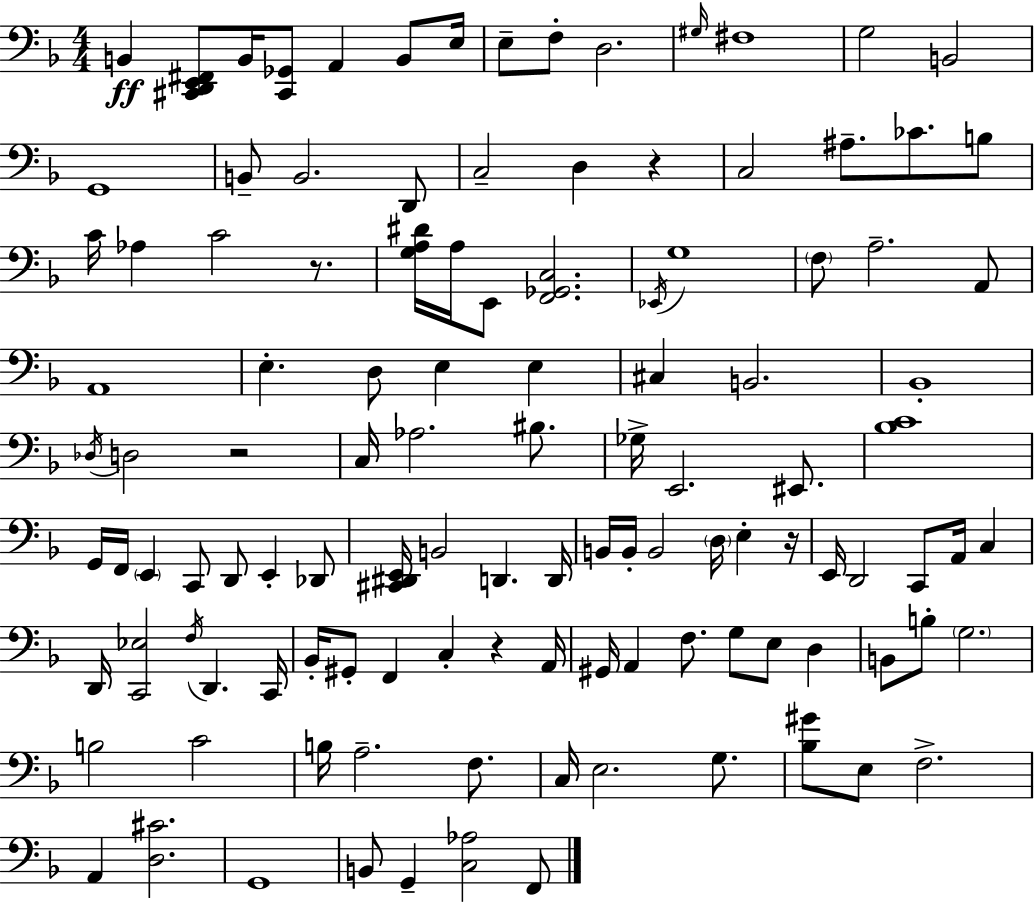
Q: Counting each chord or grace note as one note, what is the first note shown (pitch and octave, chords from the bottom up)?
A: B2